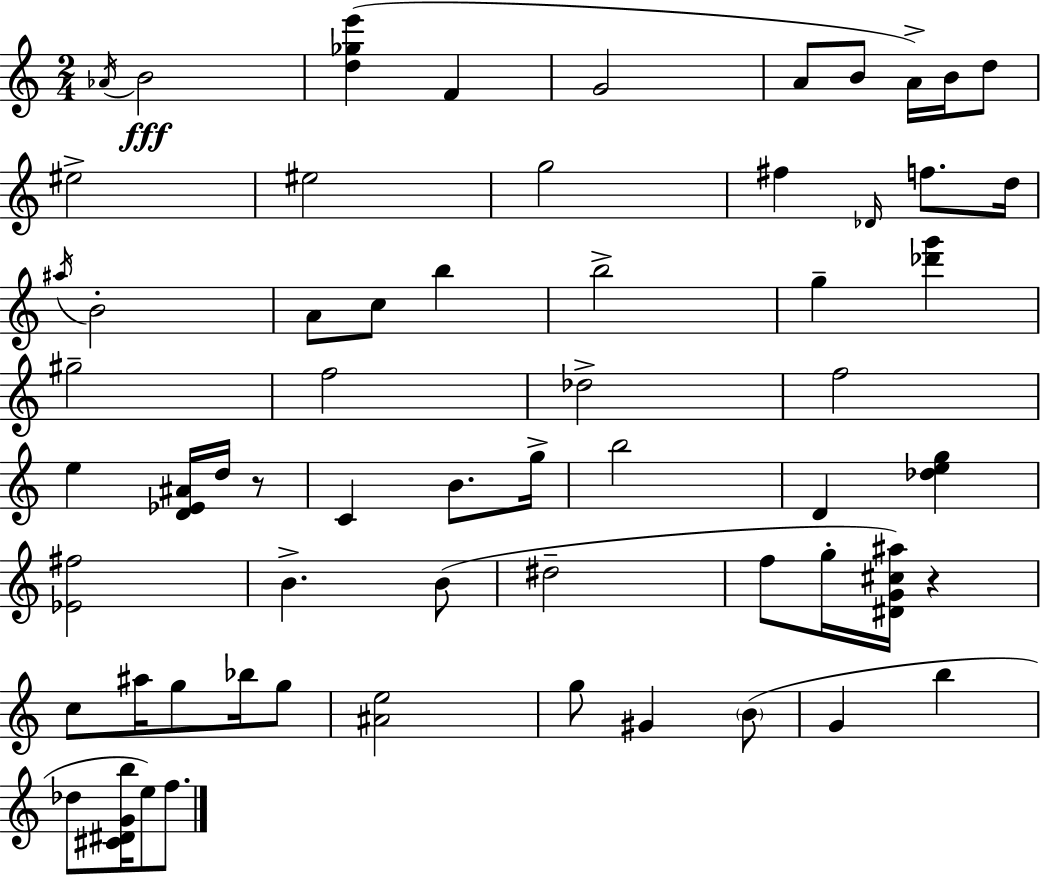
{
  \clef treble
  \numericTimeSignature
  \time 2/4
  \key c \major
  \acciaccatura { aes'16 }\fff b'2 | <d'' ges'' e'''>4( f'4 | g'2 | a'8 b'8 a'16->) b'16 d''8 | \break eis''2-> | eis''2 | g''2 | fis''4 \grace { des'16 } f''8. d''16 | \break \acciaccatura { ais''16 } b'2-. | a'8 c''8 b''4 | b''2-> | g''4-- <des''' g'''>4 | \break gis''2-- | f''2 | des''2-> | f''2 | \break e''4 <d' ees' ais'>16 d''16 r8 | c'4 b'8. g''16-> | b''2 | d'4 <des'' e'' g''>4 | \break <ees' fis''>2 | b'4.-> b'8( | dis''2-- | f''8 g''16-. <dis' g' cis'' ais''>16) r4 | \break c''8 ais''16 g''8 bes''16 g''8 | <ais' e''>2 | g''8 gis'4 \parenthesize b'8( | g'4 b''4 | \break des''8 <cis' dis' g' b''>16 e''8) f''8. | \bar "|."
}